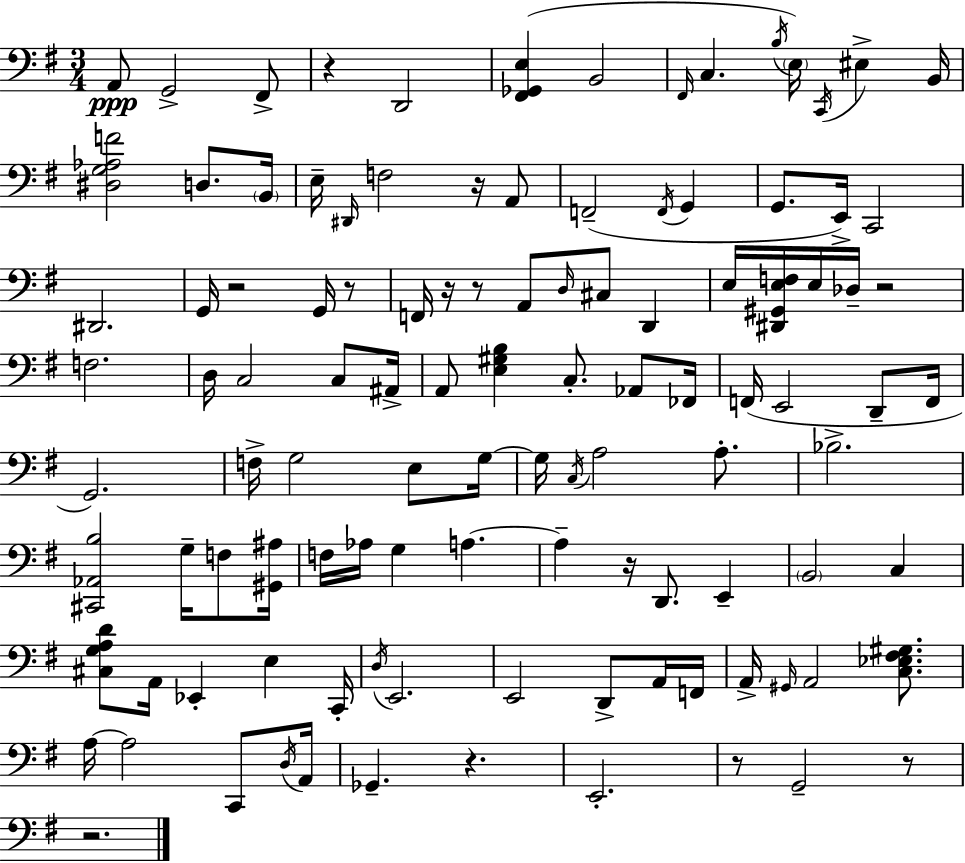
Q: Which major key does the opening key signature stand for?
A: G major